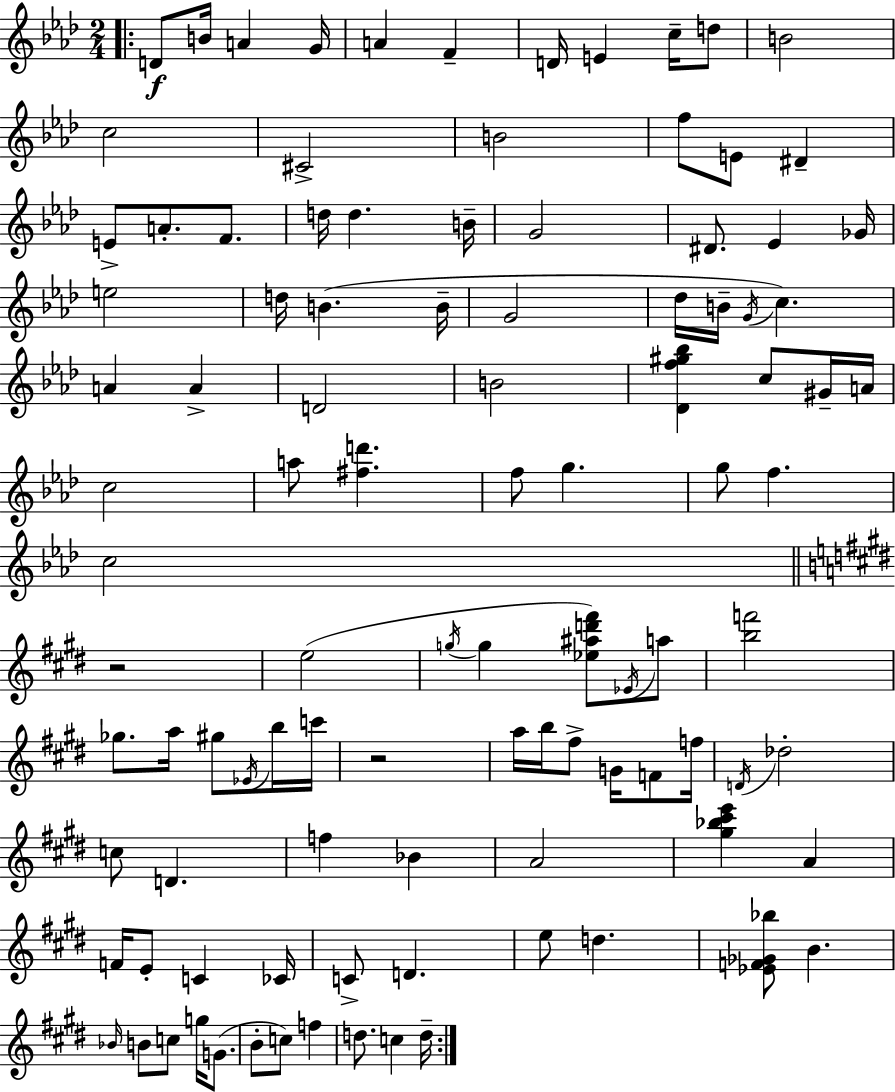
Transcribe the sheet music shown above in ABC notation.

X:1
T:
M:2/4
L:1/8
K:Ab
|: !f!=D =B/2 =A2 G/2 | =A2 !tenuto!F2 | =D/2 =E2 !tenuto!c/2 =d | =B4 |
c4 | !accent!^C4 | =B4 | f =E !tenuto!^D2 |
!accent!=E .=A3/2 F3/2 | =d/2 =d3 !tenuto!=B/2 | G4 | ^D3/2 E2 _G/2 |
=e4 | =d/2 (=B3 !tenuto!=B/2 | G4 | d/2 !tenuto!=B/2 {/G/2} c3) |
=A2 !accent!=A2 | =D4 | =B4 | [Df^gb]2 c !tenuto!^G/2 =A/2 |
c4 | =a [^f=d']3 | f g3 | g f3 |
c4 ||
K:E
z4 | (e4 | {/=g/2} =g2 [_e^a=d'f']) {/_E/2} =a | [b=f']4 |
_g3/2 a/2 ^g {/_E/2} b/2 =c'/2 | z4 | a/2 b/2 !accent!f =G/2 =F =f/2 | {/=D/2} ._d4 |
=c =D3 | =f2 _B2 | A4 | [g_bc'e']2 A2 |
=F/2 .E =C2 _C/2 | !accent!=C =D3 | e =d3 | [_E=F_G_b] =B3 |
{_B/2} =B =c =g/2 (=G3/2 | .B =c) =f2 | =d3/2 =c2 !tenuto!=d/2 :|